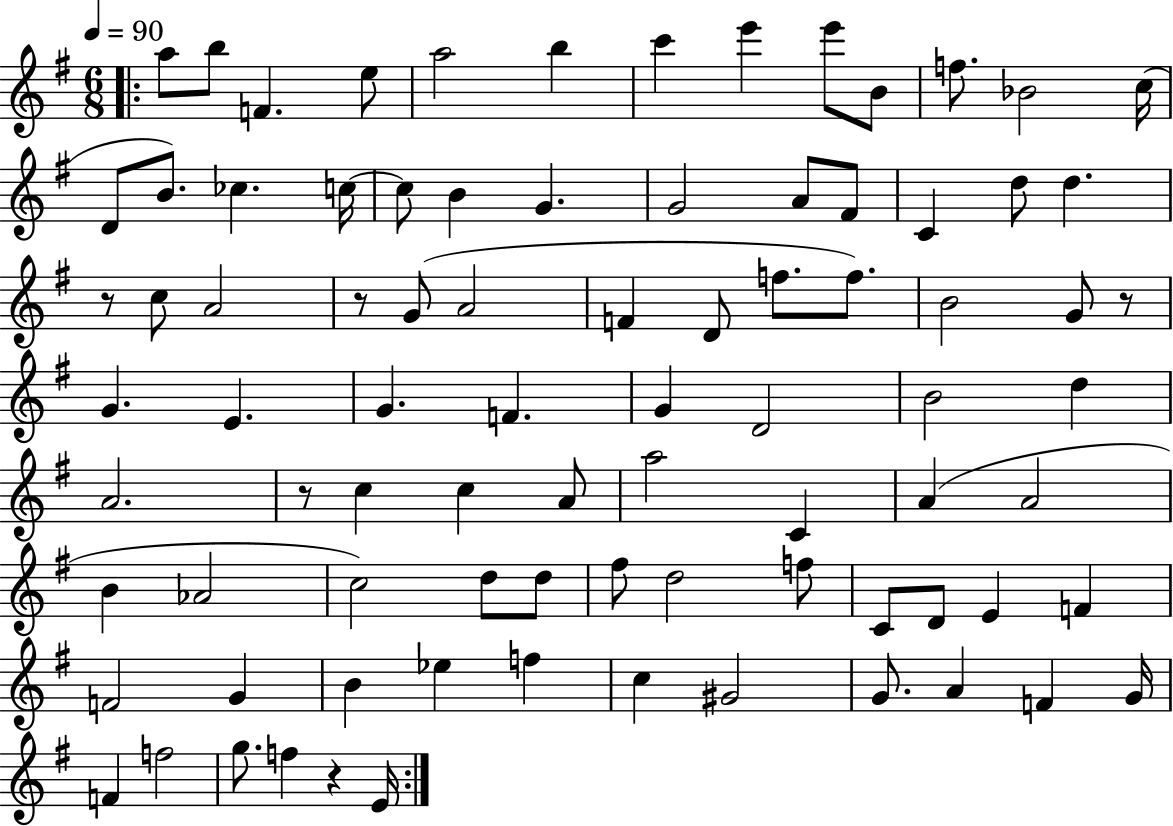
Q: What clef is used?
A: treble